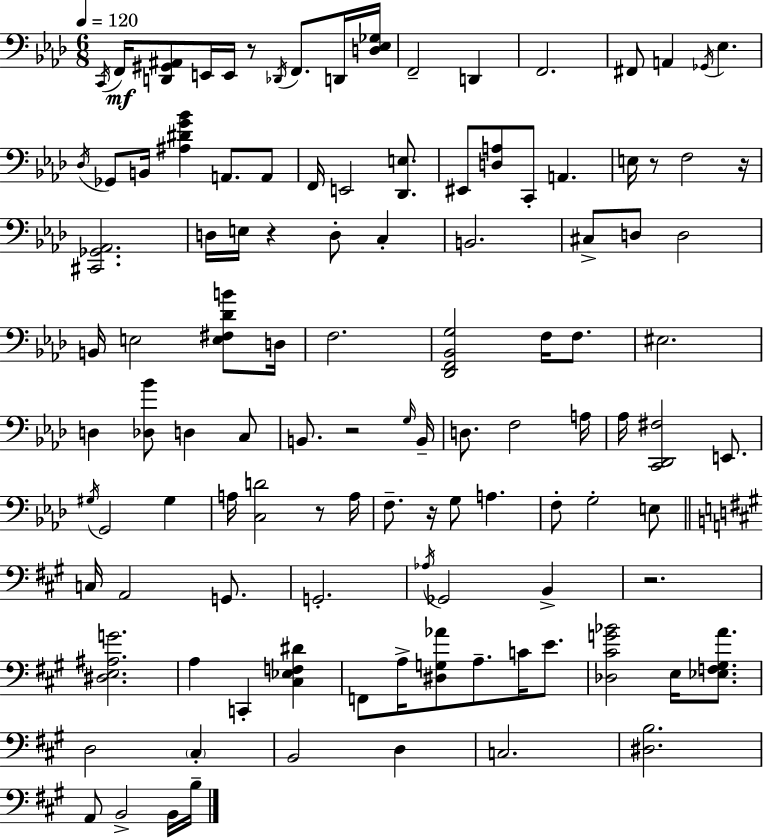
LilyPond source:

{
  \clef bass
  \numericTimeSignature
  \time 6/8
  \key f \minor
  \tempo 4 = 120
  \acciaccatura { c,16 }\mf f,16 <d, gis, ais,>8 e,16 e,16 r8 \acciaccatura { des,16 } f,8. d,16 <d ees ges>16 | f,2-- d,4 | f,2. | fis,8 a,4 \acciaccatura { ges,16 } ees4. | \break \acciaccatura { des16 } ges,8 b,16 <ais dis' g' bes'>4 a,8. a,8 | f,16 e,2 <des, e>8. | eis,8 <d a>8 c,8-. a,4. | e16 r8 f2 r16 | \break <cis, ges, aes,>2. | d16 e16 r4 d8-. c4-. | b,2. | cis8-> d8 d2 | \break b,16 e2 <e fis des' b'>8 d16 | f2. | <des, f, bes, g>2 f16 f8. | eis2. | \break d4 <des bes'>8 d4 c8 | b,8. r2 \grace { g16 } b,16-- | d8. f2 a16 | aes16 <c, des, fis>2 e,8. | \break \acciaccatura { gis16 } g,2 gis4 | a16 <c d'>2 r8 a16 | f8.-- r16 g8 a4. | f8-. g2-. e8 | \break \bar "||" \break \key a \major c16 a,2 g,8. | g,2.-. | \acciaccatura { aes16 } ges,2 b,4-> | r2. | \break <dis e ais g'>2. | a4 c,4-. <cis ees f dis'>4 | f,8 a16-> <dis g aes'>8 a8.-- c'16 e'8. | <des cis' g' bes'>2 e16 <ees f gis a'>8. | \break d2 \parenthesize cis4-. | b,2 d4 | c2. | <dis b>2. | \break a,8 b,2-> b,16 b16-- | \bar "|."
}